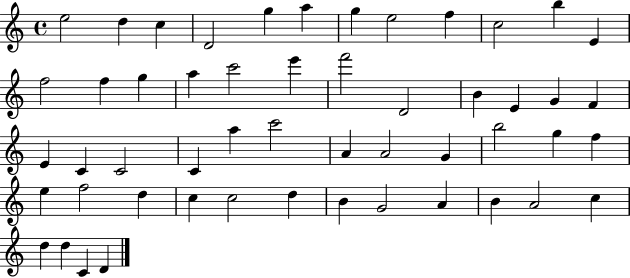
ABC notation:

X:1
T:
M:C
L:1/8
K:C
e4 d2 c2 | D4 g2 a2 | g2 e4 f2 | c4 b2 E2 |
f4 f2 g2 | a2 c'4 e'2 | f'4 D4 | B2 E2 G2 F2 |
E2 C2 C4 | C2 a2 c'4 | A2 A4 G2 | b4 g2 f2 |
e2 f4 d2 | c2 c4 d2 | B2 G4 A2 | B2 A4 c2 |
d2 d2 C2 D2 |]